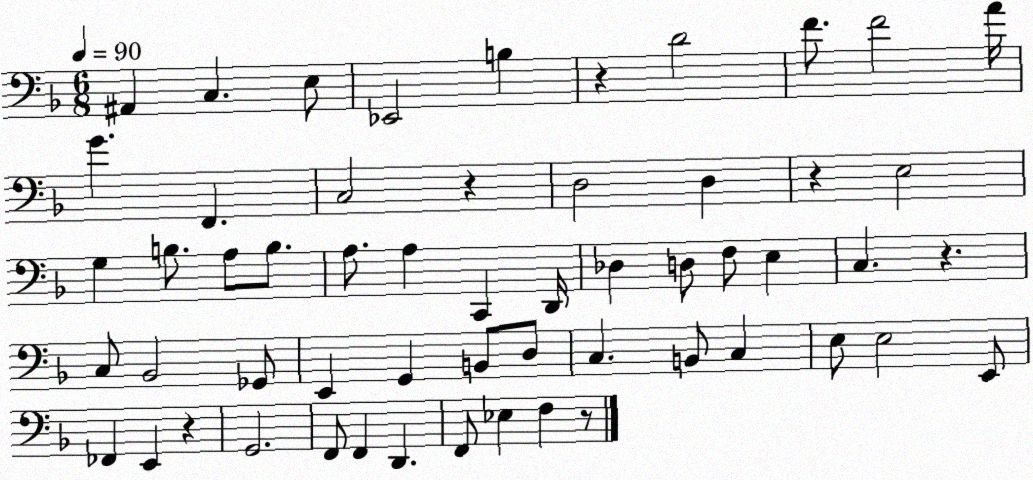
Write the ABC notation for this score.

X:1
T:
M:6/8
L:1/8
Q:1/4=90
K:F clef=bass
^A,,2 C,3 E, | _E,,4 =B,2 | z2 D4 | F3/2 F4 A/2 |
G3 F,,3 | C,4 z2 | D,4 D,2 | z2 E,4 |
G,2 =B,3/2 A, =B,3/2 | A,3/2 A,2 C,,2 D,,/2 | _D,2 =D, F, E,2 | C,3 z3 |
C, B,,4 _G,, | E,,2 G,,2 =B,, D, | C,3 =B,, C,2 | E, E,4 E,, |
_F,,2 E,,2 z2 | G,,6 | F,, F,,2 D,,3 | F,, _E,2 F,2 z |]